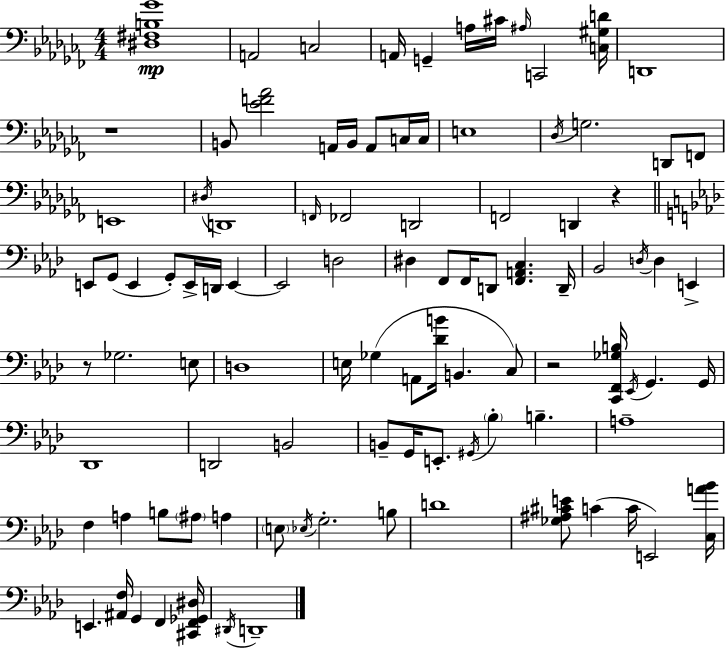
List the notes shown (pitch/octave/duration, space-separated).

[D#3,F#3,B3,Gb4]/w A2/h C3/h A2/s G2/q A3/s C#4/s {A#3/s} C2/h [C3,G#3,D4]/s D2/w R/w B2/e [Eb4,F4,Ab4]/h A2/s B2/s A2/e C3/s C3/s E3/w {Db3/s} G3/h. D2/e F2/e E2/w {D#3/s} D2/w {F2/s} Fb2/h D2/h F2/h D2/q R/q E2/e G2/e E2/q G2/e E2/s D2/s E2/q E2/h D3/h D#3/q F2/e F2/s D2/e [F2,A2,C3]/q. D2/s Bb2/h {D3/s} D3/q E2/q R/e Gb3/h. E3/e D3/w E3/s Gb3/q A2/e [Db4,B4]/s B2/q. C3/e R/h [C2,F2,Gb3,B3]/s {Eb2/s} G2/q. G2/s Db2/w D2/h B2/h B2/e G2/s E2/e. {G#2/s} Bb3/q B3/q. A3/w F3/q A3/q B3/e A#3/e A3/q E3/e {Eb3/s} G3/h. B3/e D4/w [Gb3,A#3,C#4,E4]/e C4/q C4/s E2/h [C3,A4,Bb4]/s E2/q. [A#2,F3]/s G2/q F2/q [C#2,F2,Gb2,D#3]/s {D#2/s} D2/w